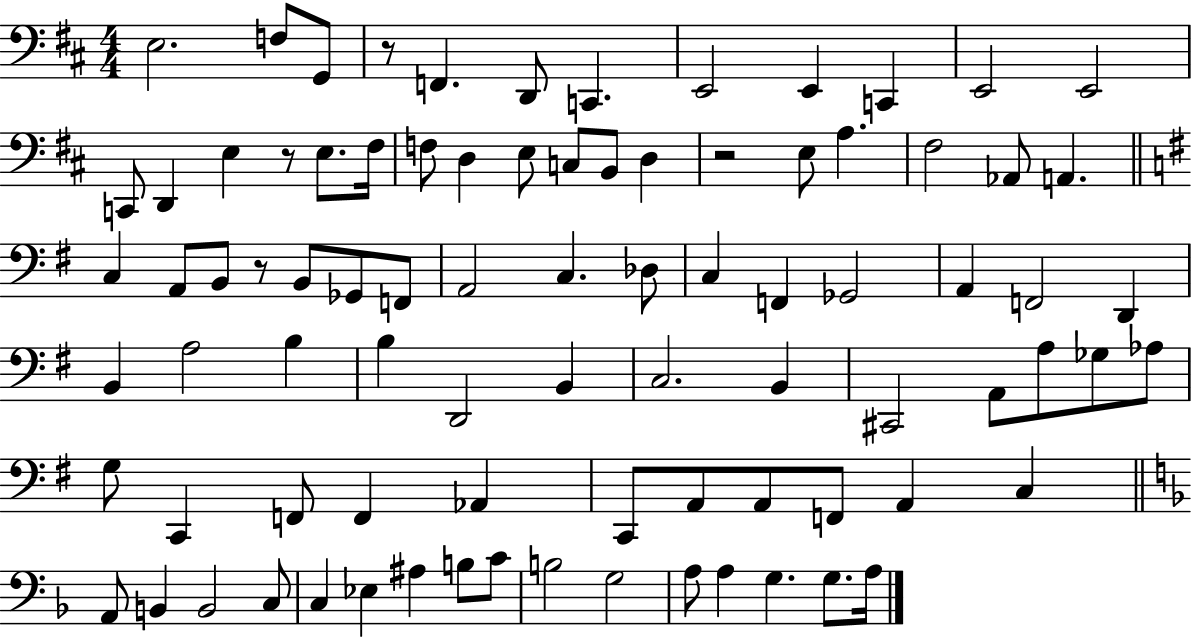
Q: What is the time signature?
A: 4/4